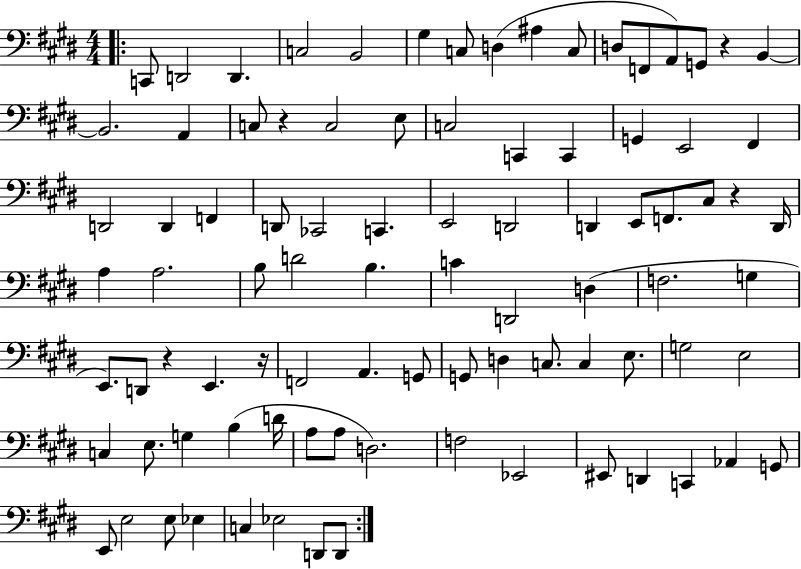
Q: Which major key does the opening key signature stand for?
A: E major